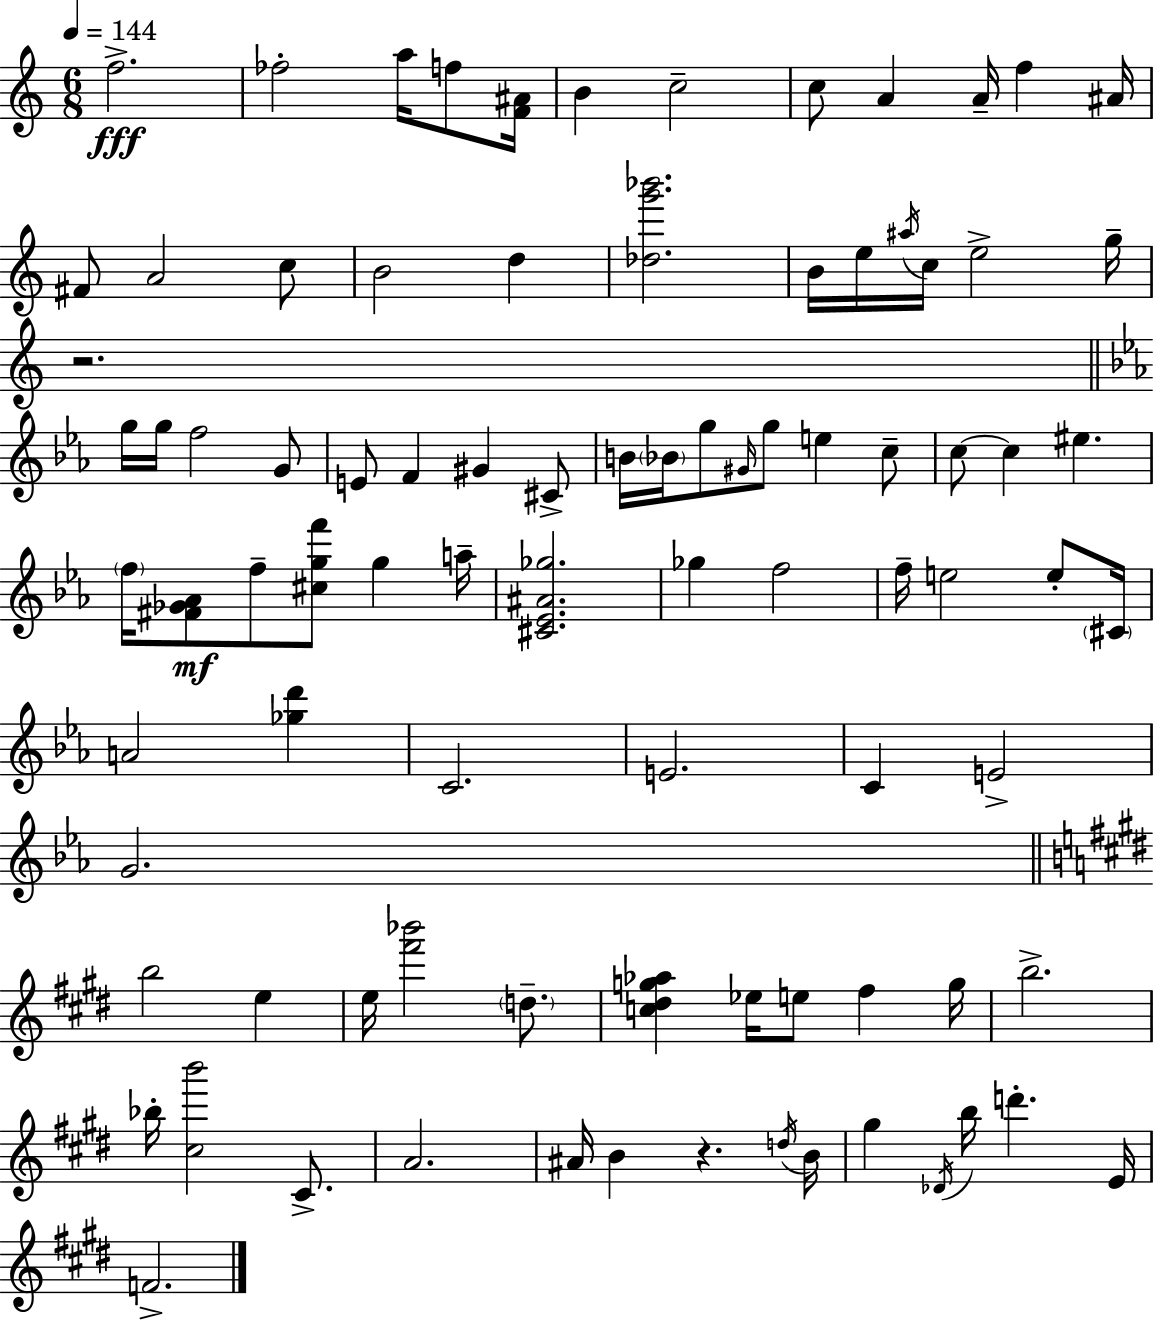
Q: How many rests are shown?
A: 2